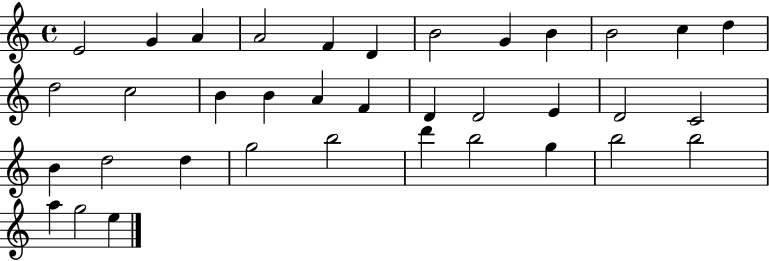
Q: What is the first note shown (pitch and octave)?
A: E4